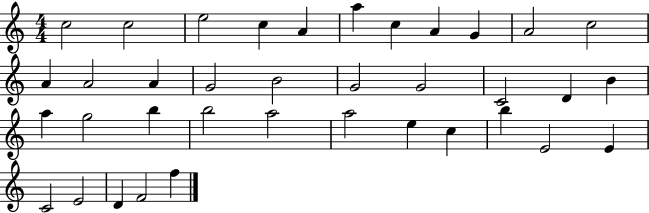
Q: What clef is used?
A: treble